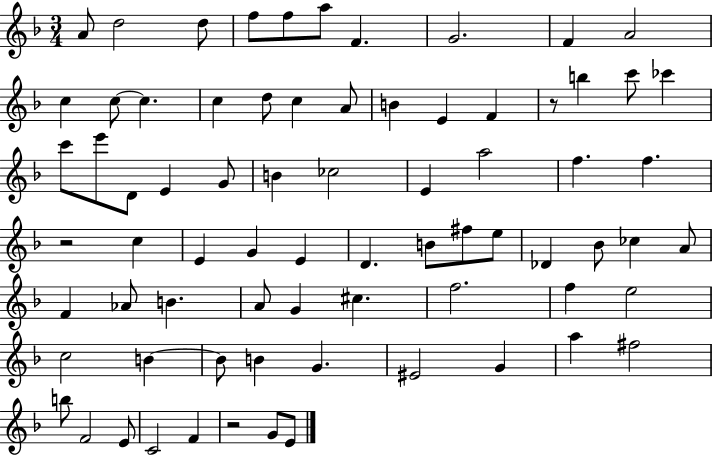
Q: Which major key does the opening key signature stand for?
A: F major